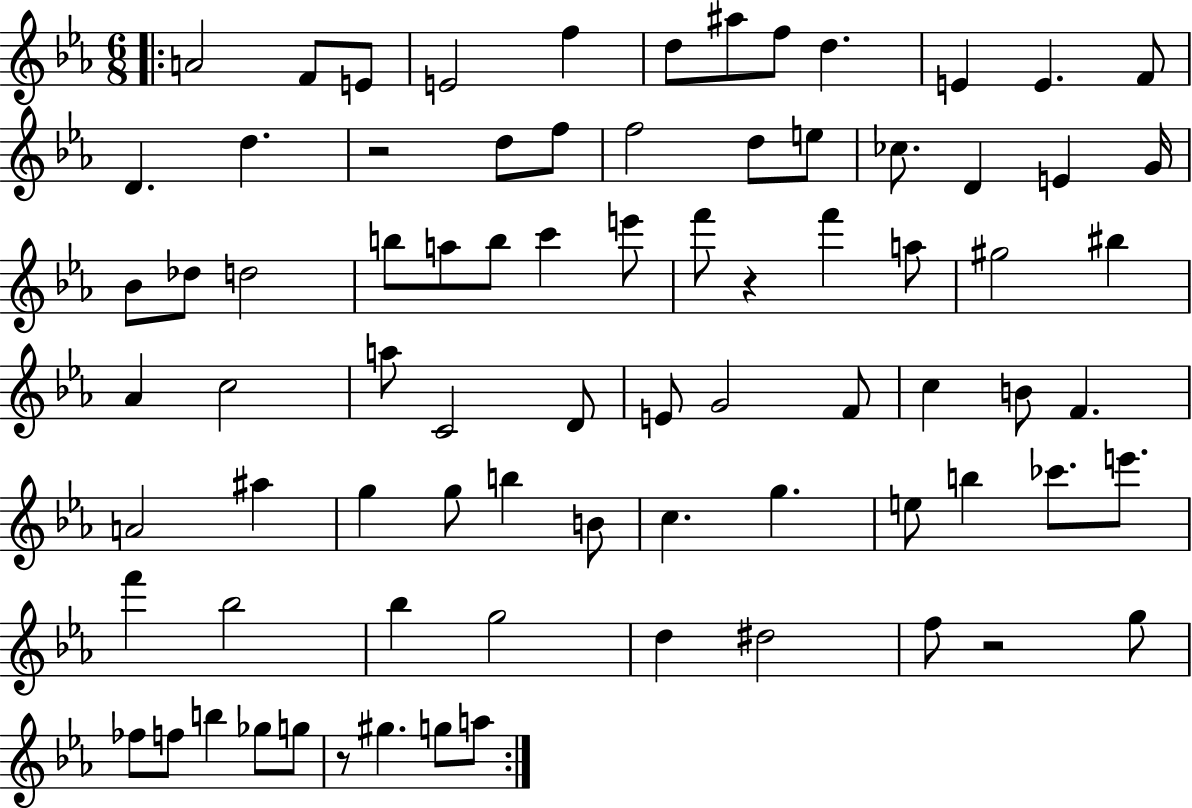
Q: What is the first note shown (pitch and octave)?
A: A4